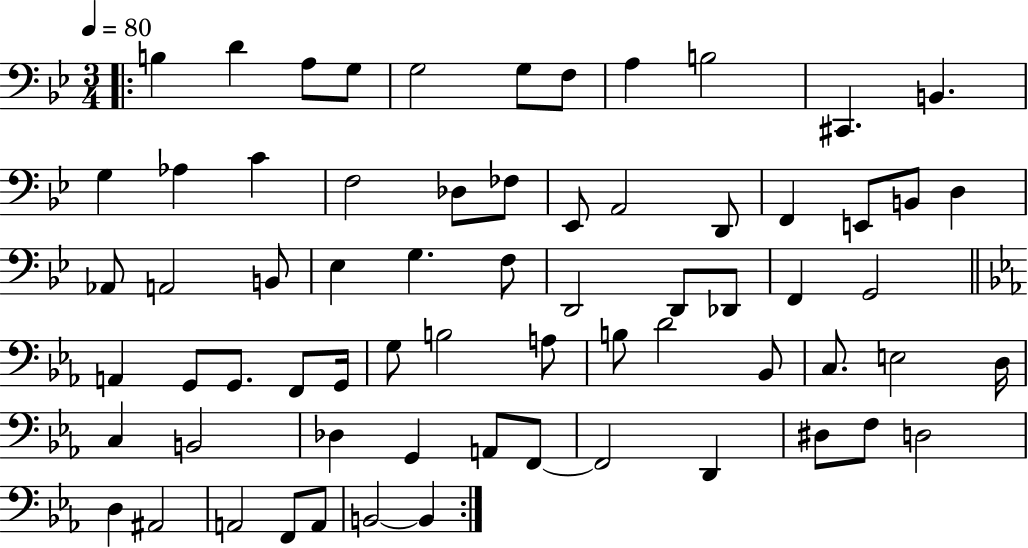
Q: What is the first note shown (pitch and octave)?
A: B3